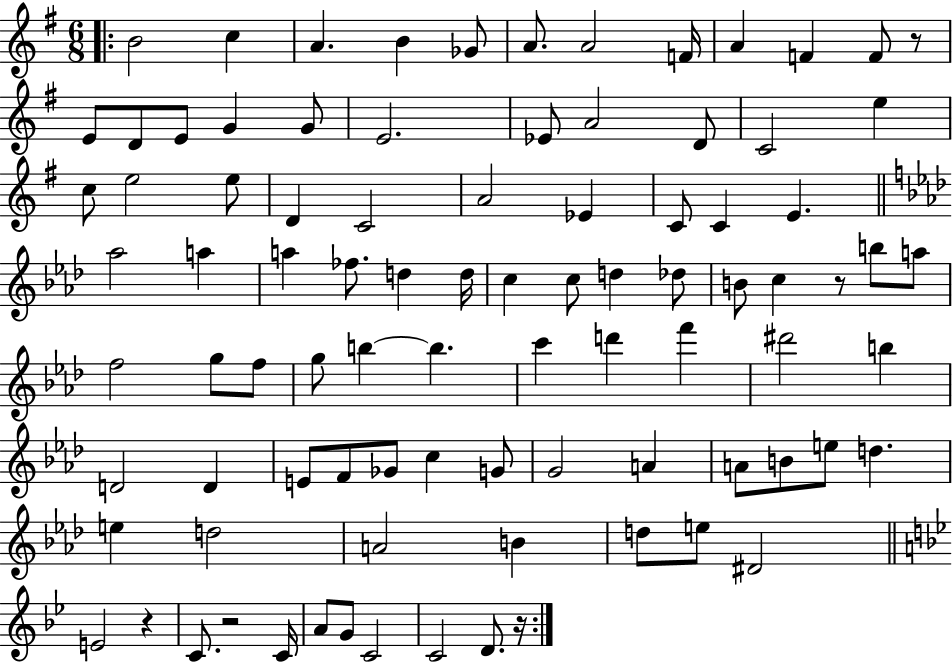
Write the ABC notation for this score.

X:1
T:
M:6/8
L:1/8
K:G
|: B4 c2 | A3 B2 _G | A3/2 A4 =F/2 | A2 =F2 =F z |
E D E G2 G | E6 | _E A4 D | C4 e2 |
c e4 e | D2 C4 | A4 _E2 | C C2 E3 ||
K:Ab
a4 =a2 | =a2 _f3/2 =d2 =d/2 | c2 c =d2 _d | =B c2 z =b =a |
f4 g f | g =b2- =b3 | c'2 =d'2 f'2 | ^d'4 =b2 |
=D4 =D2 | =E F _G c2 =G | G4 =A2 | =A =B =e =d3 |
=e2 =d4 | =A4 =B2 | =d =e ^D4 ||
K:Bb
=E4 z2 | C3/2 z4 C/2 | A G C4 | C4 D3/2 z/2 :|